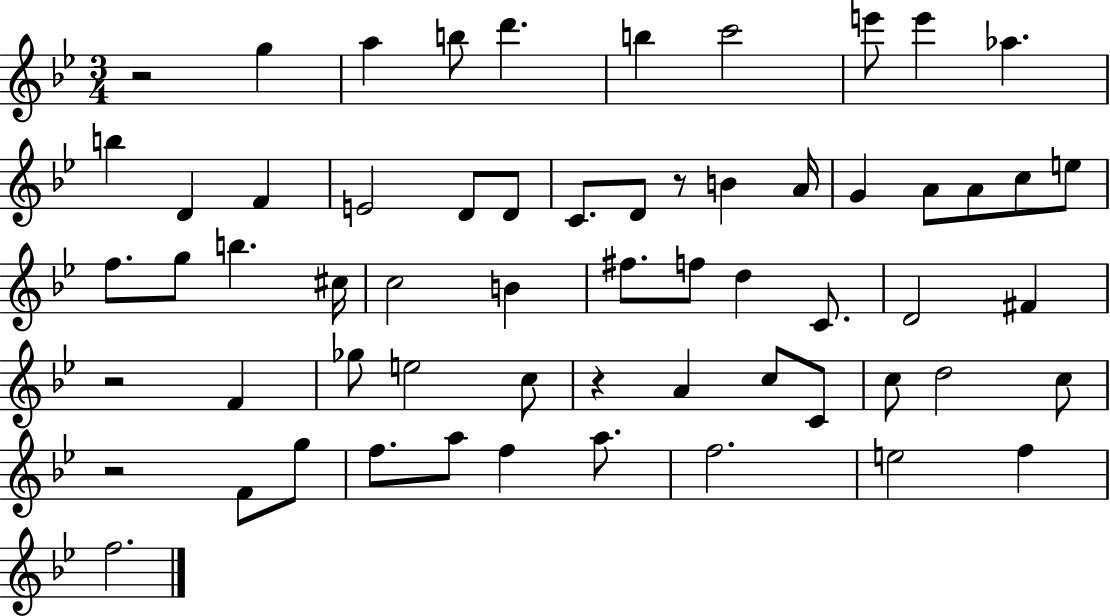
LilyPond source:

{
  \clef treble
  \numericTimeSignature
  \time 3/4
  \key bes \major
  r2 g''4 | a''4 b''8 d'''4. | b''4 c'''2 | e'''8 e'''4 aes''4. | \break b''4 d'4 f'4 | e'2 d'8 d'8 | c'8. d'8 r8 b'4 a'16 | g'4 a'8 a'8 c''8 e''8 | \break f''8. g''8 b''4. cis''16 | c''2 b'4 | fis''8. f''8 d''4 c'8. | d'2 fis'4 | \break r2 f'4 | ges''8 e''2 c''8 | r4 a'4 c''8 c'8 | c''8 d''2 c''8 | \break r2 f'8 g''8 | f''8. a''8 f''4 a''8. | f''2. | e''2 f''4 | \break f''2. | \bar "|."
}